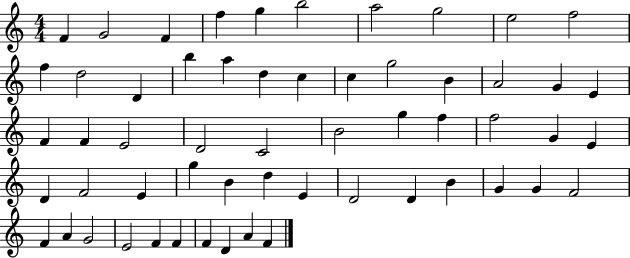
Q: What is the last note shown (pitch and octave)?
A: F4